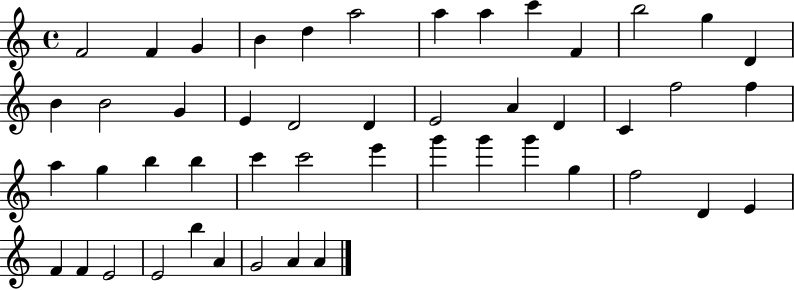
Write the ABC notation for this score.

X:1
T:
M:C
L:1/8
K:C
F4 F2 G2 | B2 d2 a4 | a2 a2 c'2 F2 | b4 g2 D2 |
B2 B4 G2 | E2 D4 D2 | E4 A2 D2 | C2 f4 f2 |
a2 g2 b2 b2 | c'2 c'4 e'2 | g'2 g'2 g'2 g2 | f4 D2 E2 |
F2 F2 E4 | E4 b2 A2 | G4 A2 A2 |]